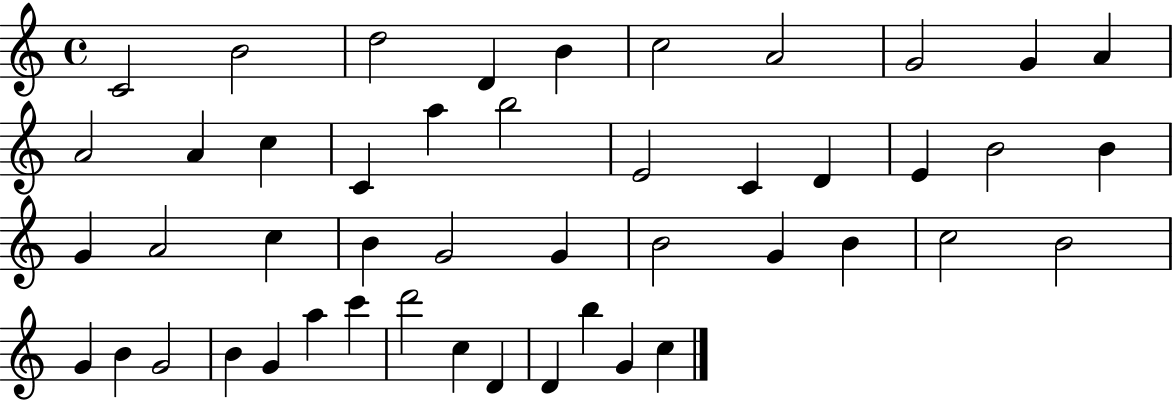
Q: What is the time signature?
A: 4/4